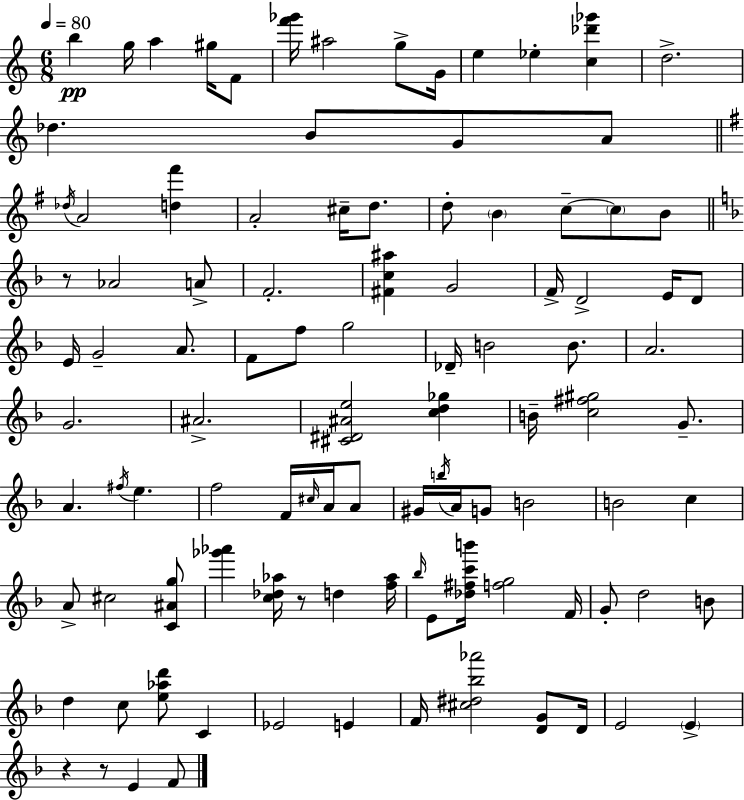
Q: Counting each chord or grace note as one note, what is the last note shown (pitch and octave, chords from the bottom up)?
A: F4